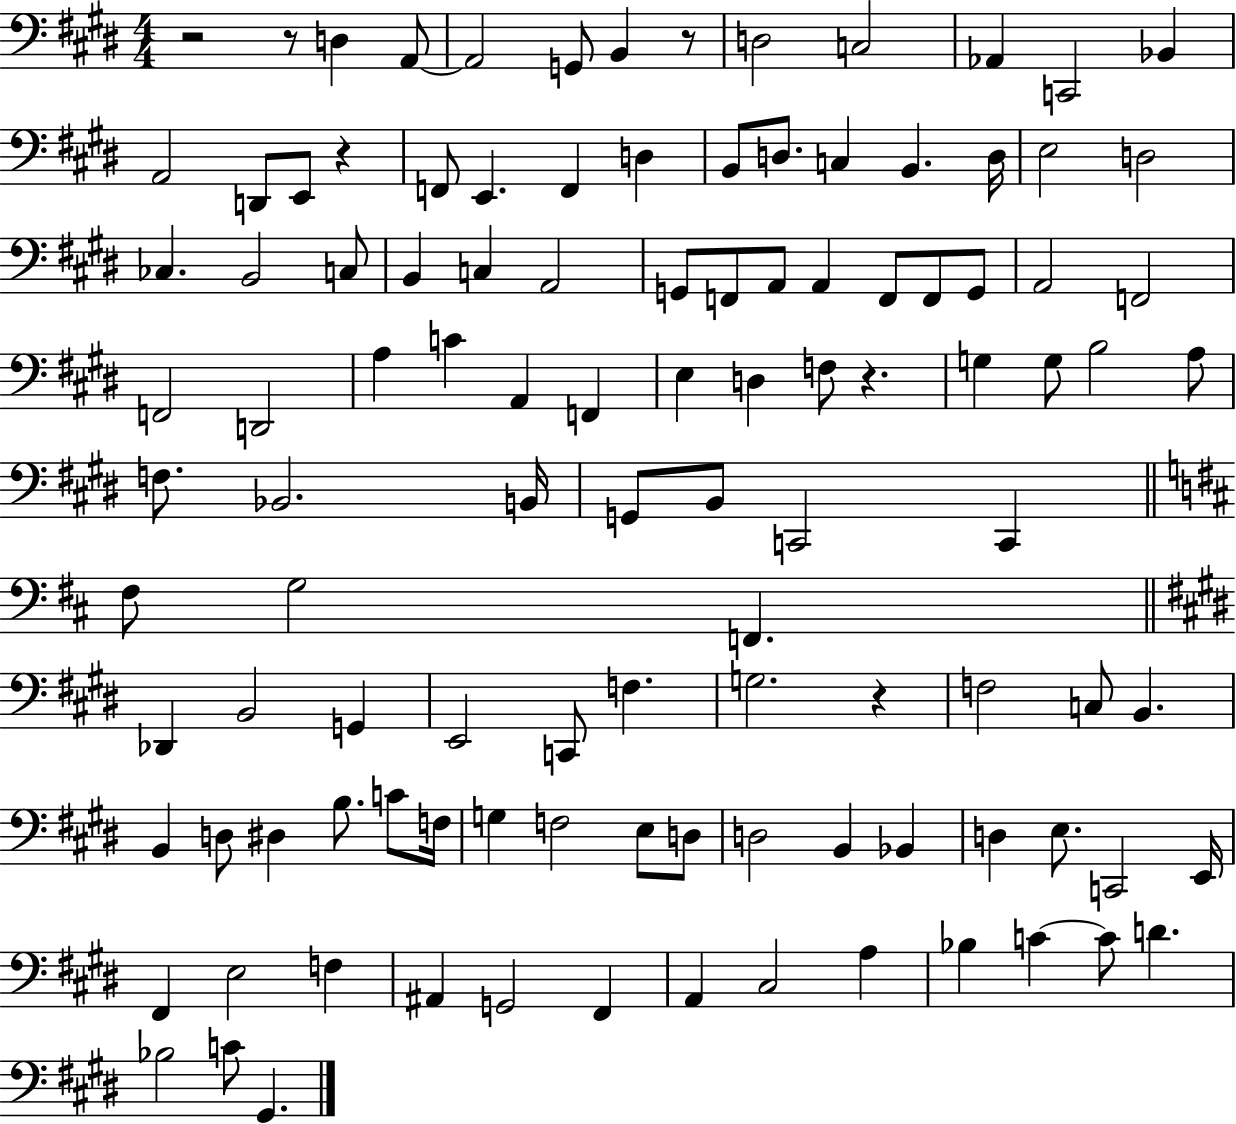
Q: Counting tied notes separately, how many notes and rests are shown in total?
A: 111